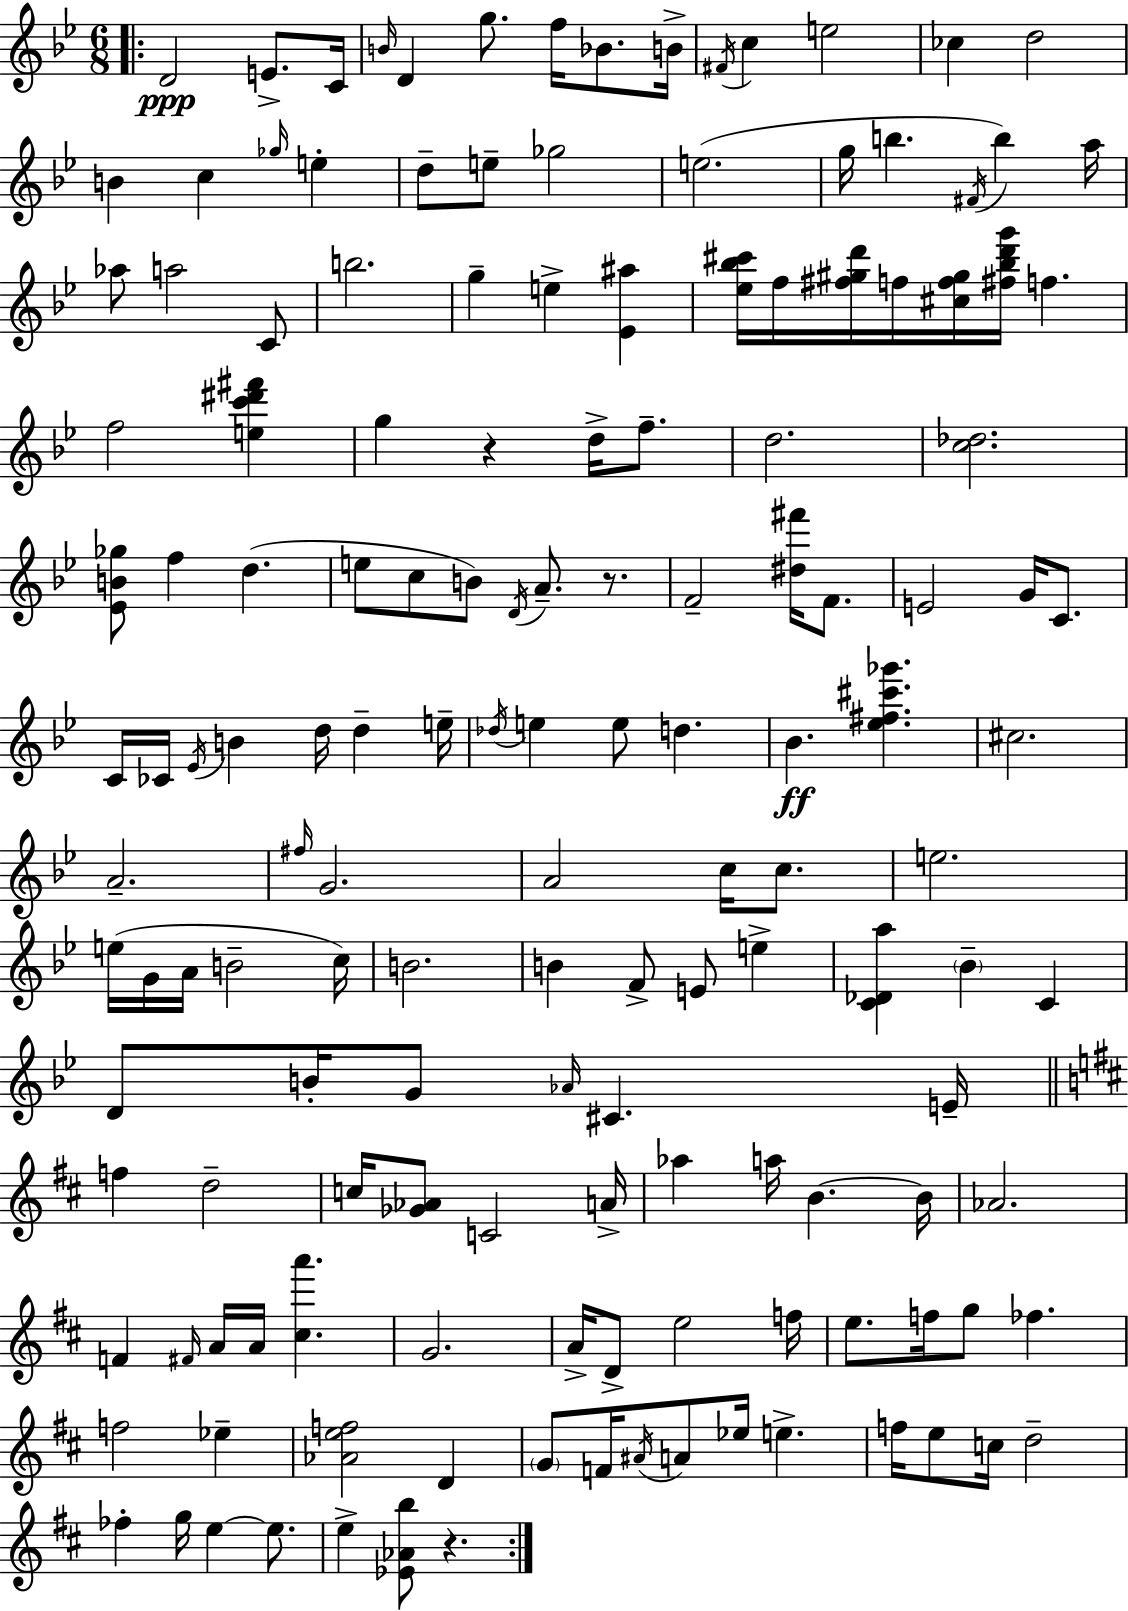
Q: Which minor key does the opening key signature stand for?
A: G minor